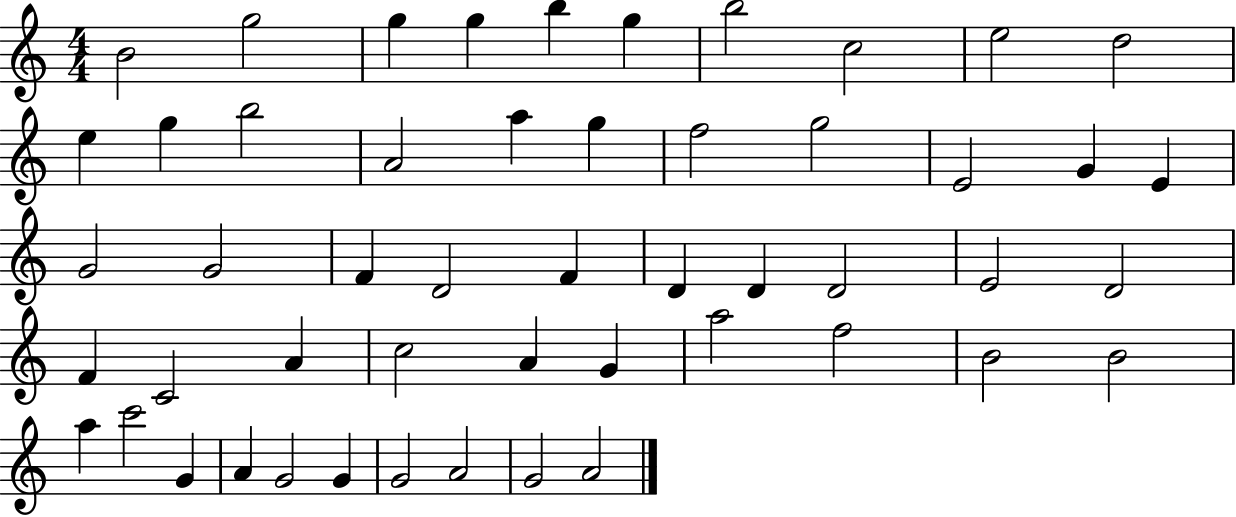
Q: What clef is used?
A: treble